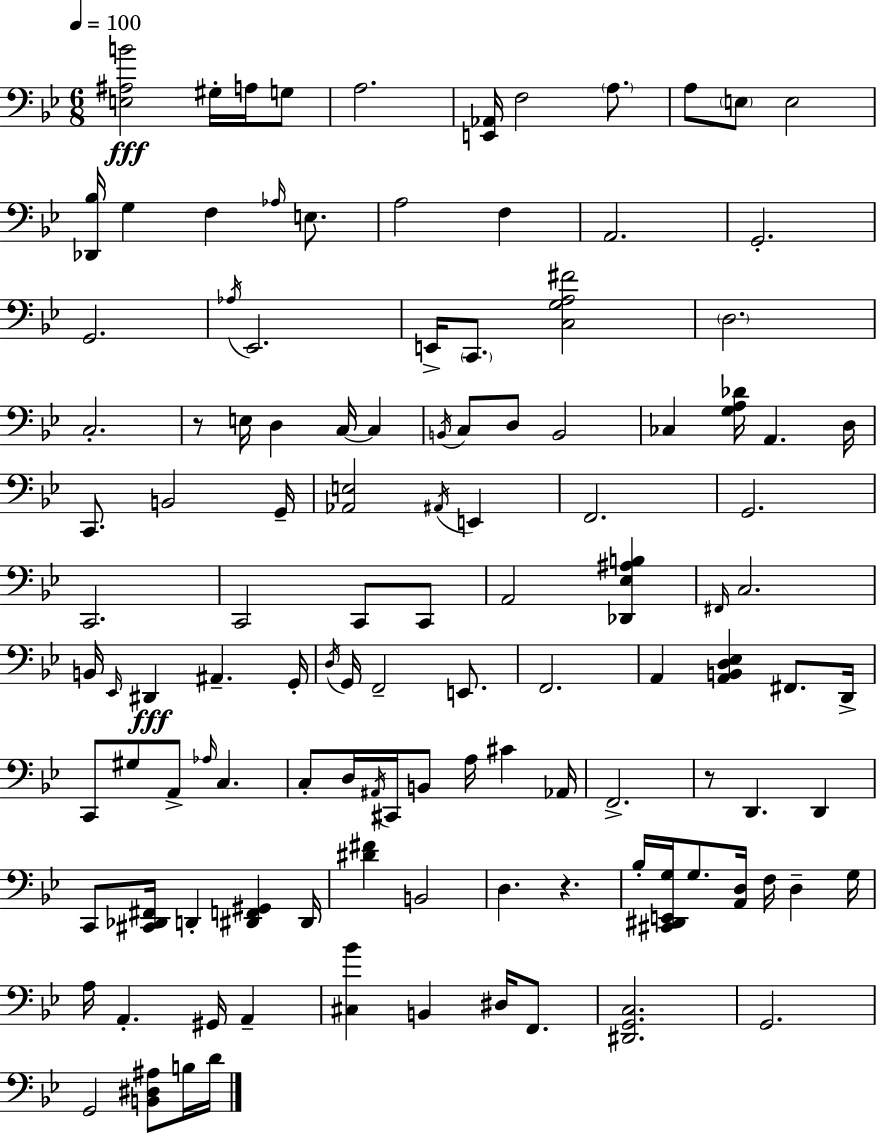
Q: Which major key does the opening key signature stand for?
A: Bb major